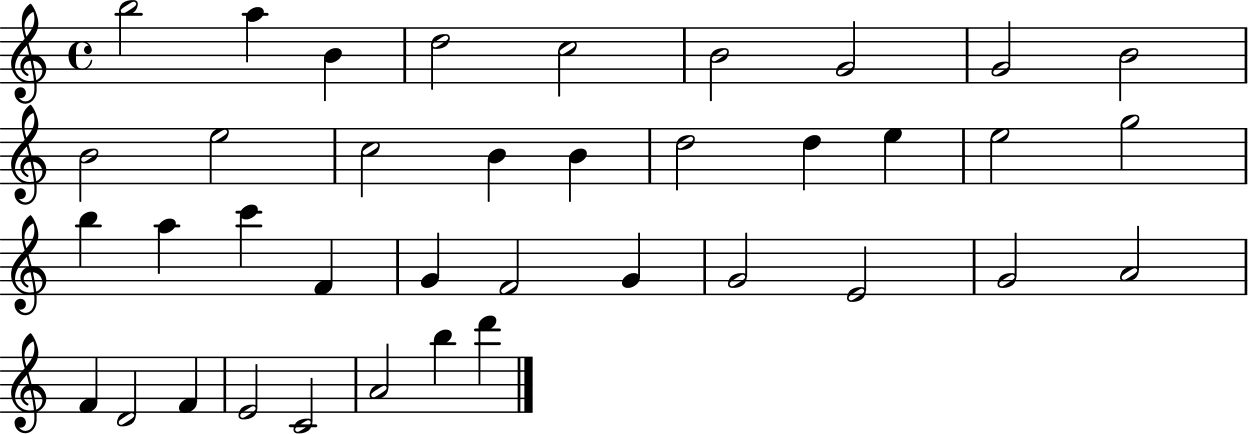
{
  \clef treble
  \time 4/4
  \defaultTimeSignature
  \key c \major
  b''2 a''4 b'4 | d''2 c''2 | b'2 g'2 | g'2 b'2 | \break b'2 e''2 | c''2 b'4 b'4 | d''2 d''4 e''4 | e''2 g''2 | \break b''4 a''4 c'''4 f'4 | g'4 f'2 g'4 | g'2 e'2 | g'2 a'2 | \break f'4 d'2 f'4 | e'2 c'2 | a'2 b''4 d'''4 | \bar "|."
}